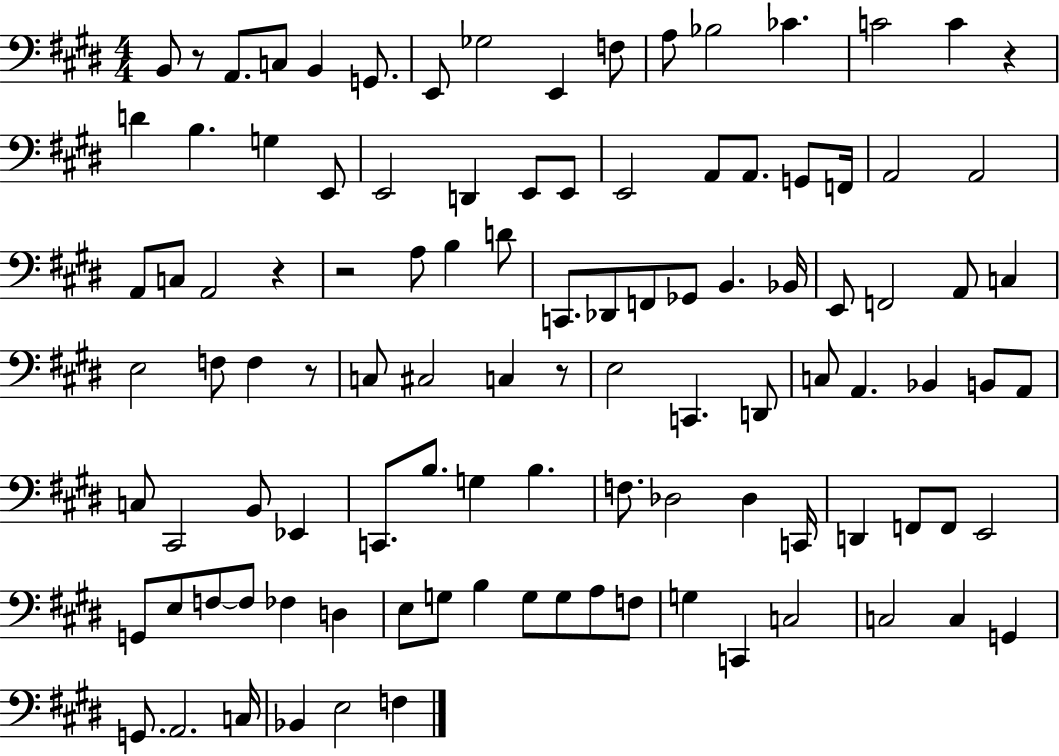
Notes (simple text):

B2/e R/e A2/e. C3/e B2/q G2/e. E2/e Gb3/h E2/q F3/e A3/e Bb3/h Cb4/q. C4/h C4/q R/q D4/q B3/q. G3/q E2/e E2/h D2/q E2/e E2/e E2/h A2/e A2/e. G2/e F2/s A2/h A2/h A2/e C3/e A2/h R/q R/h A3/e B3/q D4/e C2/e. Db2/e F2/e Gb2/e B2/q. Bb2/s E2/e F2/h A2/e C3/q E3/h F3/e F3/q R/e C3/e C#3/h C3/q R/e E3/h C2/q. D2/e C3/e A2/q. Bb2/q B2/e A2/e C3/e C#2/h B2/e Eb2/q C2/e. B3/e. G3/q B3/q. F3/e. Db3/h Db3/q C2/s D2/q F2/e F2/e E2/h G2/e E3/e F3/e F3/e Fb3/q D3/q E3/e G3/e B3/q G3/e G3/e A3/e F3/e G3/q C2/q C3/h C3/h C3/q G2/q G2/e. A2/h. C3/s Bb2/q E3/h F3/q